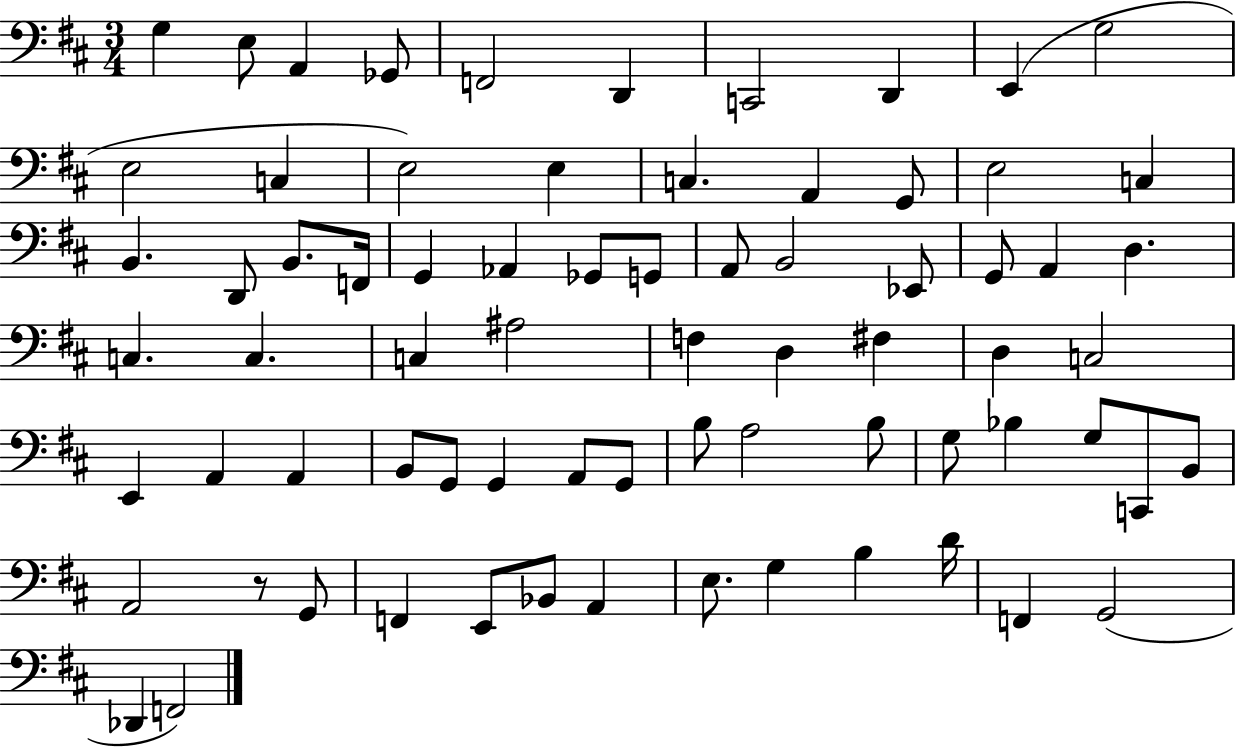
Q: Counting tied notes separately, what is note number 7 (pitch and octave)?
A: C2